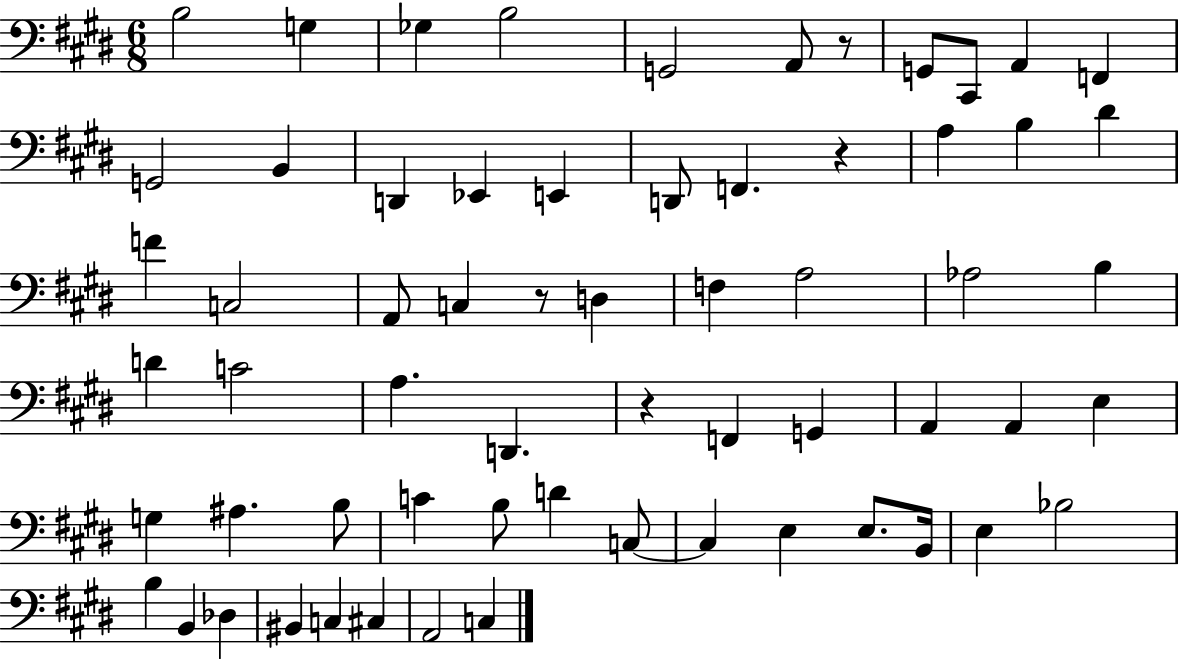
X:1
T:
M:6/8
L:1/8
K:E clef=bass
B,4 =G,2 | _G,2 B,4 | =G,,4 A,, z | =G,, C,, A,,2 =F,,2 |
=G,,4 B,,2 | =D,,2 _E,,2 =E,,2 | =D,, =F,,3 z2 | A,2 B,2 D2 |
=F2 =C,4 | A,, =C,2 z =D,2 | =F,2 A,4 | _A,4 B,2 |
=D2 =C4 | A,3 =D,,3 | z2 =F,,2 =G,,2 | A,,2 A,,2 E,2 |
=G,2 ^A,3 B, | =C2 B, =D2 =C,- | =C,2 E,2 E,3/2 B,,/2 | E,2 _B,4 |
B,2 B,,2 _D,2 | ^B,,2 =C,2 ^C,2 | A,,4 =C,2 |]